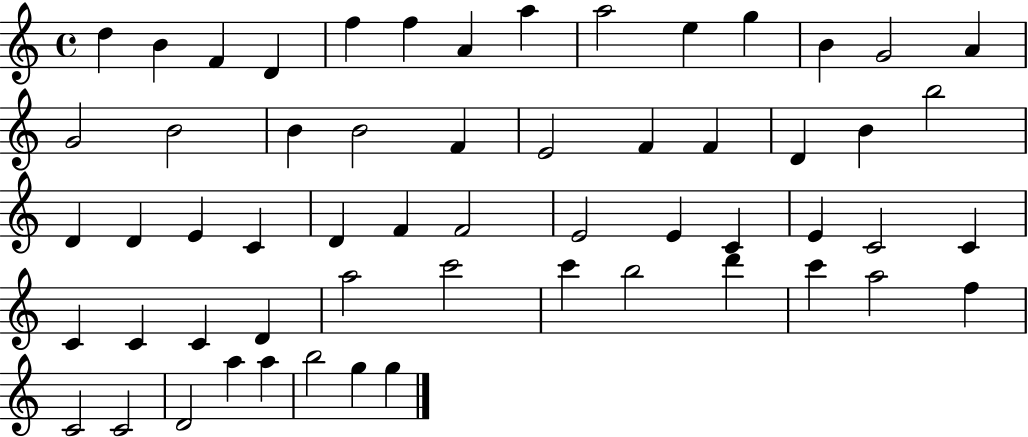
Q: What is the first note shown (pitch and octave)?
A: D5